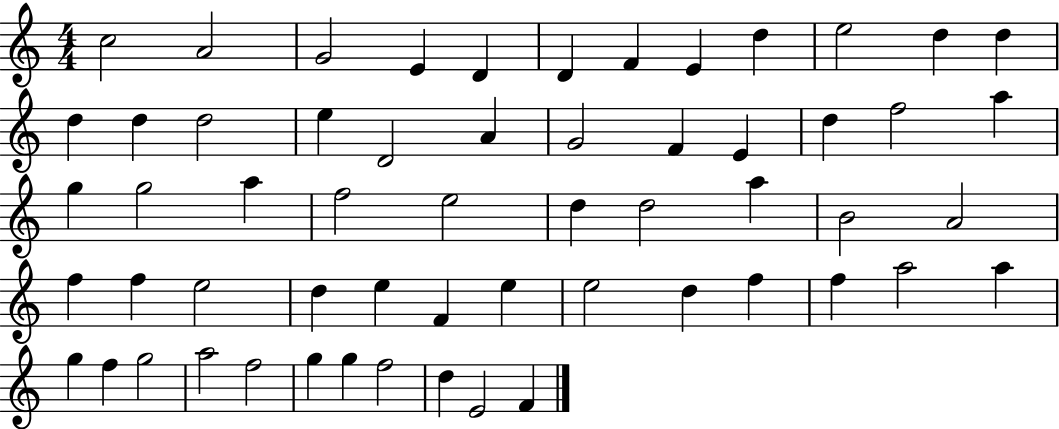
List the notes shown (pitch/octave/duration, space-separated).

C5/h A4/h G4/h E4/q D4/q D4/q F4/q E4/q D5/q E5/h D5/q D5/q D5/q D5/q D5/h E5/q D4/h A4/q G4/h F4/q E4/q D5/q F5/h A5/q G5/q G5/h A5/q F5/h E5/h D5/q D5/h A5/q B4/h A4/h F5/q F5/q E5/h D5/q E5/q F4/q E5/q E5/h D5/q F5/q F5/q A5/h A5/q G5/q F5/q G5/h A5/h F5/h G5/q G5/q F5/h D5/q E4/h F4/q